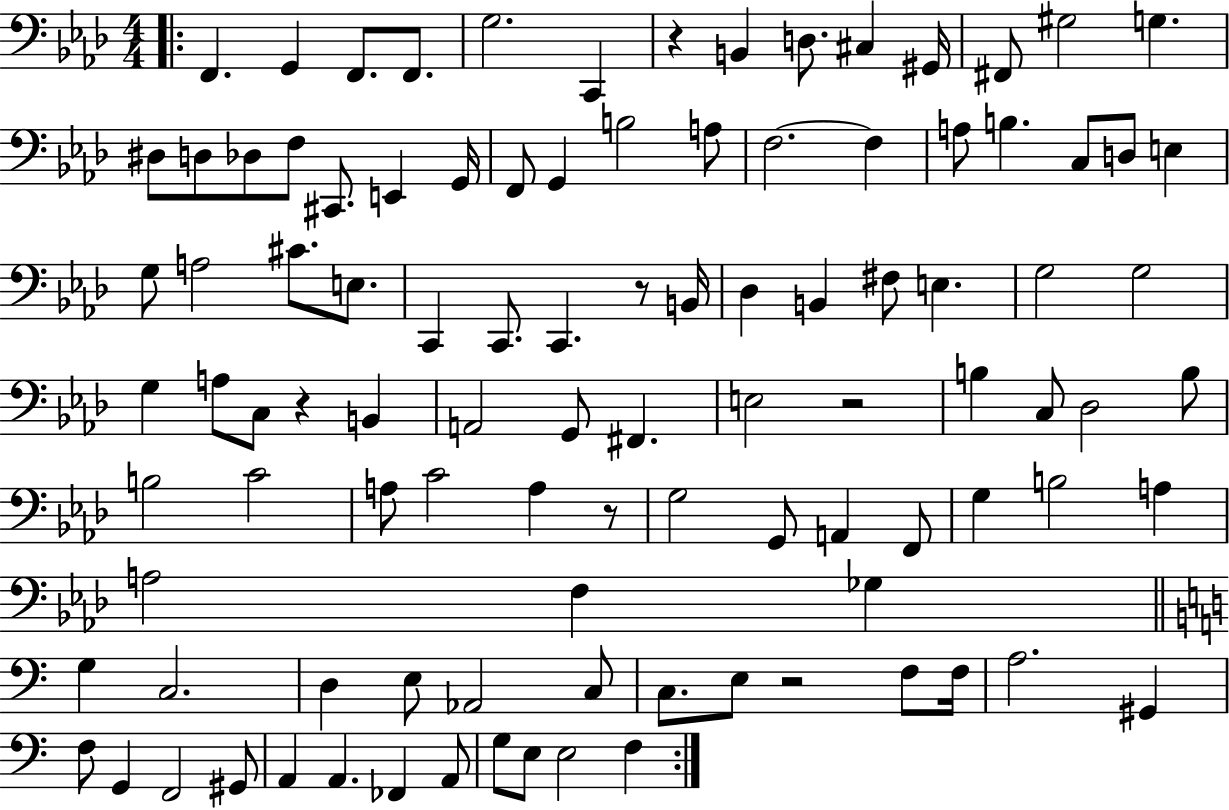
F2/q. G2/q F2/e. F2/e. G3/h. C2/q R/q B2/q D3/e. C#3/q G#2/s F#2/e G#3/h G3/q. D#3/e D3/e Db3/e F3/e C#2/e. E2/q G2/s F2/e G2/q B3/h A3/e F3/h. F3/q A3/e B3/q. C3/e D3/e E3/q G3/e A3/h C#4/e. E3/e. C2/q C2/e. C2/q. R/e B2/s Db3/q B2/q F#3/e E3/q. G3/h G3/h G3/q A3/e C3/e R/q B2/q A2/h G2/e F#2/q. E3/h R/h B3/q C3/e Db3/h B3/e B3/h C4/h A3/e C4/h A3/q R/e G3/h G2/e A2/q F2/e G3/q B3/h A3/q A3/h F3/q Gb3/q G3/q C3/h. D3/q E3/e Ab2/h C3/e C3/e. E3/e R/h F3/e F3/s A3/h. G#2/q F3/e G2/q F2/h G#2/e A2/q A2/q. Fb2/q A2/e G3/e E3/e E3/h F3/q